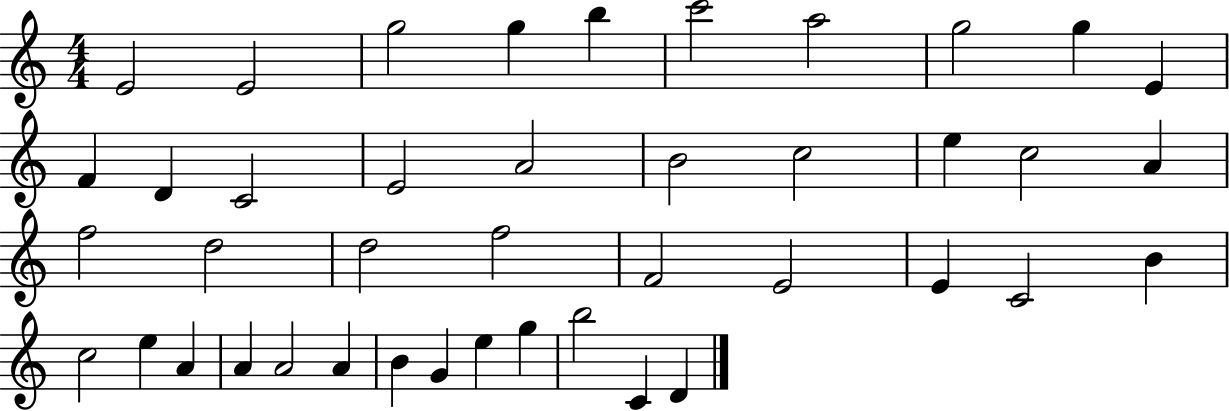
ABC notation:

X:1
T:
M:4/4
L:1/8
K:C
E4 E4 | g4 g2 b2 | c'4 a4 | g4 g2 E2 |
F2 D2 C4 | E4 A4 | B4 c4 | e2 c4 A2 |
f4 d4 | d4 f4 | F4 E4 | E2 C4 B2 |
c4 e2 A2 | A2 A4 A2 | B2 G2 e2 g2 | b4 C2 D2 |]